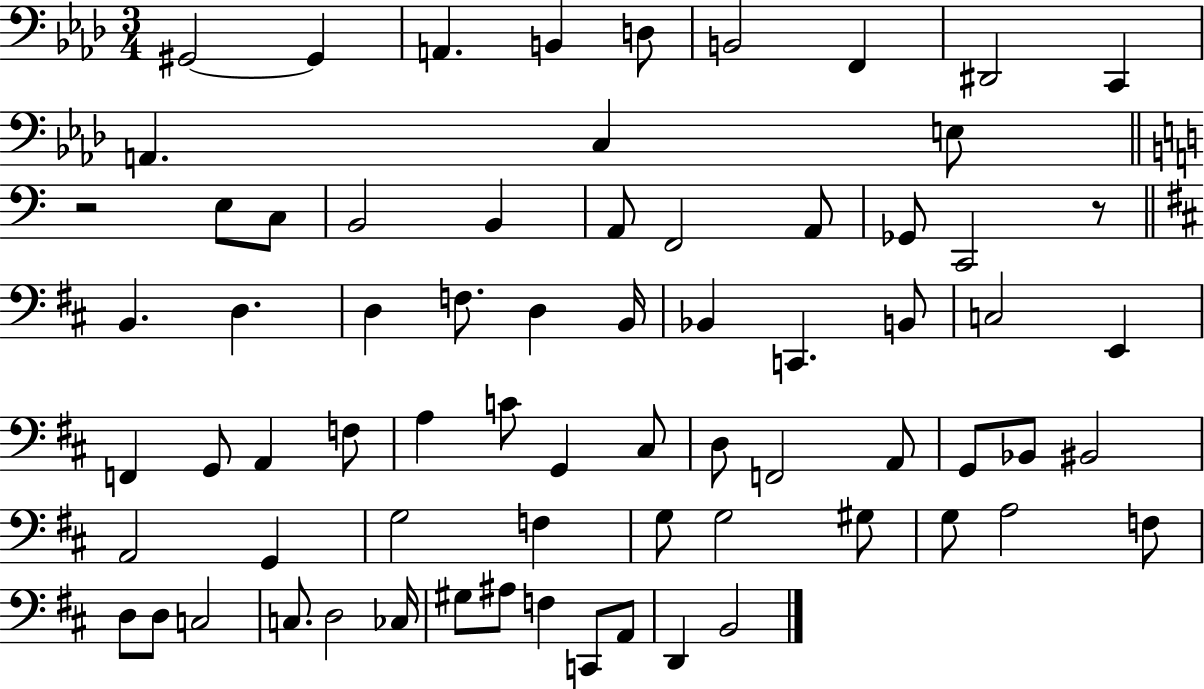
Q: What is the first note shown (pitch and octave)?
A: G#2